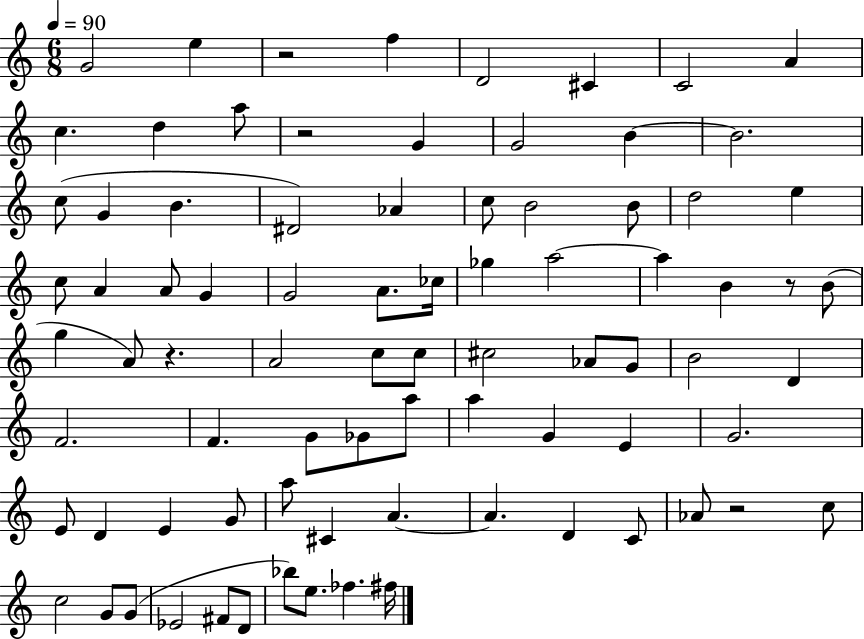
X:1
T:
M:6/8
L:1/8
Q:1/4=90
K:C
G4 e2 | z4 f2 | D4 ^C2 | C4 A2 |
c3 d2 a | z4 G2 | G4 B2- | B6 |
(c G2 B3 | ^D4) _A2 | c B4 B | d4 e2 |
c A2 A G2 | G4 A3/2 _c/2 | _g2 a4- | a2 B2 z (B |
g2 A) z3 | A4 c c | ^c4 _A G | B4 D2 |
F6 | F3 G _G a | a2 G2 E2 | G6 |
E D2 E2 G | a ^C2 A3- | A3 D2 C | _A z4 c |
c4 G (G | _E4 ^F D | _b) e3/2 _f3 ^f/2 |]